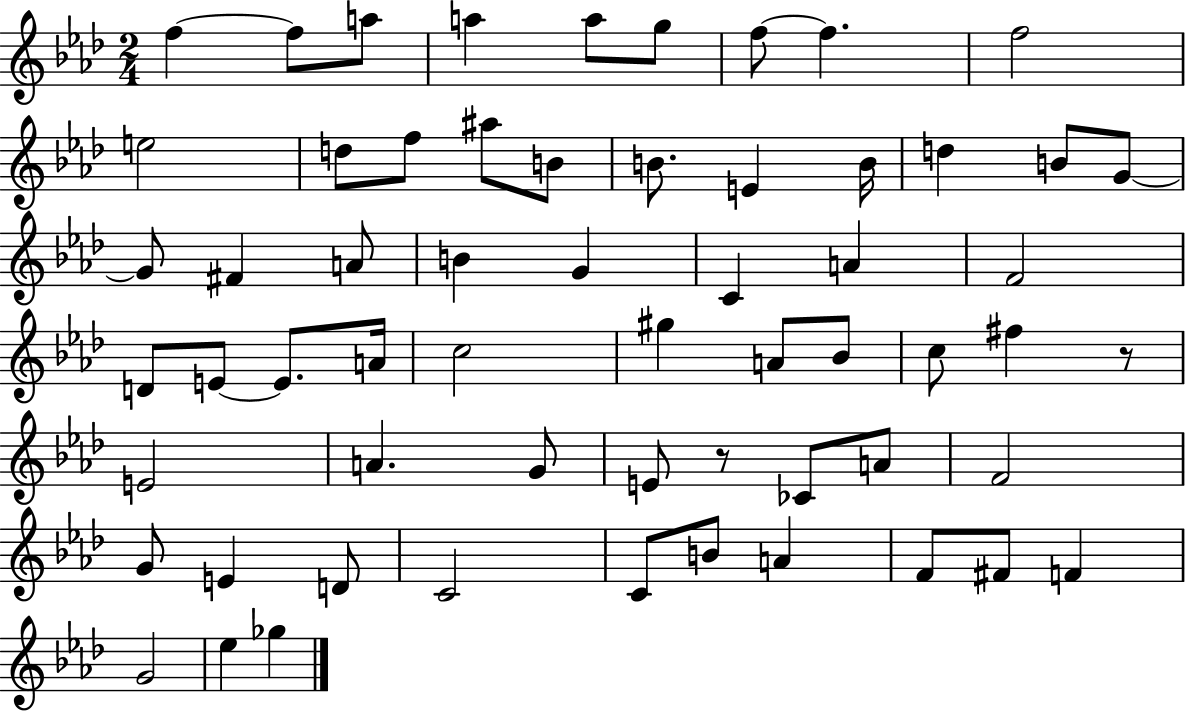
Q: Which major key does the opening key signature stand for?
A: Ab major